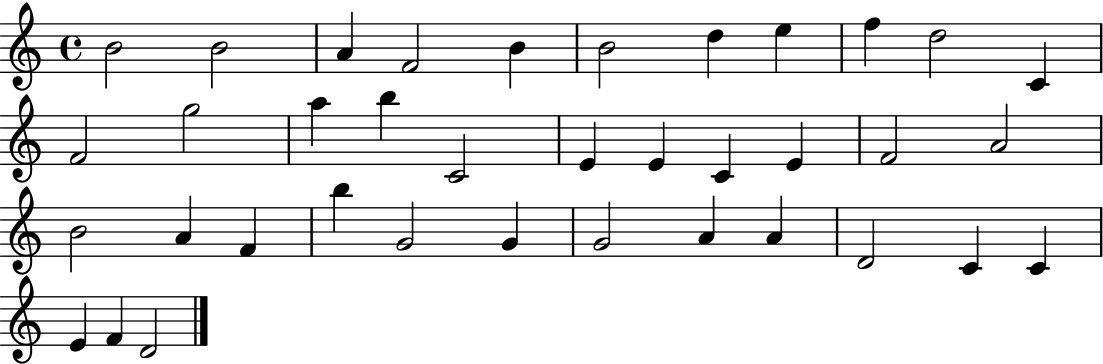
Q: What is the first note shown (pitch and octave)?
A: B4